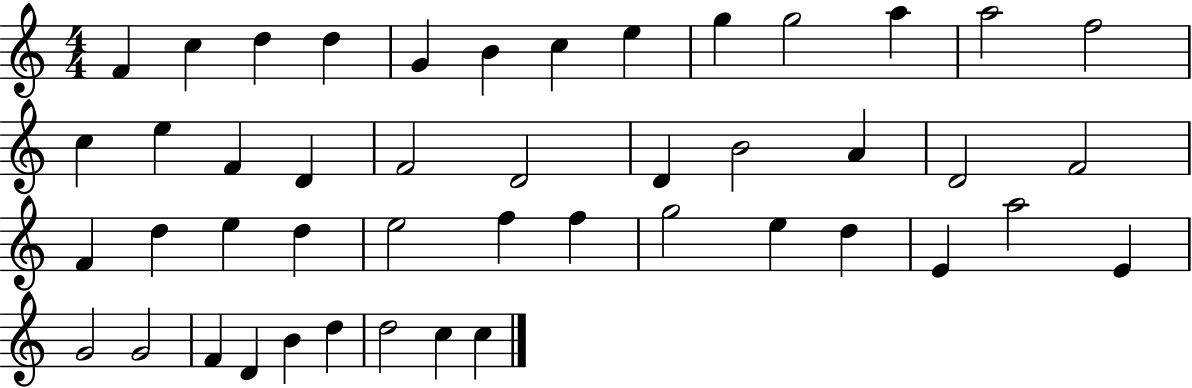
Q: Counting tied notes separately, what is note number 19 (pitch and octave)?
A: D4